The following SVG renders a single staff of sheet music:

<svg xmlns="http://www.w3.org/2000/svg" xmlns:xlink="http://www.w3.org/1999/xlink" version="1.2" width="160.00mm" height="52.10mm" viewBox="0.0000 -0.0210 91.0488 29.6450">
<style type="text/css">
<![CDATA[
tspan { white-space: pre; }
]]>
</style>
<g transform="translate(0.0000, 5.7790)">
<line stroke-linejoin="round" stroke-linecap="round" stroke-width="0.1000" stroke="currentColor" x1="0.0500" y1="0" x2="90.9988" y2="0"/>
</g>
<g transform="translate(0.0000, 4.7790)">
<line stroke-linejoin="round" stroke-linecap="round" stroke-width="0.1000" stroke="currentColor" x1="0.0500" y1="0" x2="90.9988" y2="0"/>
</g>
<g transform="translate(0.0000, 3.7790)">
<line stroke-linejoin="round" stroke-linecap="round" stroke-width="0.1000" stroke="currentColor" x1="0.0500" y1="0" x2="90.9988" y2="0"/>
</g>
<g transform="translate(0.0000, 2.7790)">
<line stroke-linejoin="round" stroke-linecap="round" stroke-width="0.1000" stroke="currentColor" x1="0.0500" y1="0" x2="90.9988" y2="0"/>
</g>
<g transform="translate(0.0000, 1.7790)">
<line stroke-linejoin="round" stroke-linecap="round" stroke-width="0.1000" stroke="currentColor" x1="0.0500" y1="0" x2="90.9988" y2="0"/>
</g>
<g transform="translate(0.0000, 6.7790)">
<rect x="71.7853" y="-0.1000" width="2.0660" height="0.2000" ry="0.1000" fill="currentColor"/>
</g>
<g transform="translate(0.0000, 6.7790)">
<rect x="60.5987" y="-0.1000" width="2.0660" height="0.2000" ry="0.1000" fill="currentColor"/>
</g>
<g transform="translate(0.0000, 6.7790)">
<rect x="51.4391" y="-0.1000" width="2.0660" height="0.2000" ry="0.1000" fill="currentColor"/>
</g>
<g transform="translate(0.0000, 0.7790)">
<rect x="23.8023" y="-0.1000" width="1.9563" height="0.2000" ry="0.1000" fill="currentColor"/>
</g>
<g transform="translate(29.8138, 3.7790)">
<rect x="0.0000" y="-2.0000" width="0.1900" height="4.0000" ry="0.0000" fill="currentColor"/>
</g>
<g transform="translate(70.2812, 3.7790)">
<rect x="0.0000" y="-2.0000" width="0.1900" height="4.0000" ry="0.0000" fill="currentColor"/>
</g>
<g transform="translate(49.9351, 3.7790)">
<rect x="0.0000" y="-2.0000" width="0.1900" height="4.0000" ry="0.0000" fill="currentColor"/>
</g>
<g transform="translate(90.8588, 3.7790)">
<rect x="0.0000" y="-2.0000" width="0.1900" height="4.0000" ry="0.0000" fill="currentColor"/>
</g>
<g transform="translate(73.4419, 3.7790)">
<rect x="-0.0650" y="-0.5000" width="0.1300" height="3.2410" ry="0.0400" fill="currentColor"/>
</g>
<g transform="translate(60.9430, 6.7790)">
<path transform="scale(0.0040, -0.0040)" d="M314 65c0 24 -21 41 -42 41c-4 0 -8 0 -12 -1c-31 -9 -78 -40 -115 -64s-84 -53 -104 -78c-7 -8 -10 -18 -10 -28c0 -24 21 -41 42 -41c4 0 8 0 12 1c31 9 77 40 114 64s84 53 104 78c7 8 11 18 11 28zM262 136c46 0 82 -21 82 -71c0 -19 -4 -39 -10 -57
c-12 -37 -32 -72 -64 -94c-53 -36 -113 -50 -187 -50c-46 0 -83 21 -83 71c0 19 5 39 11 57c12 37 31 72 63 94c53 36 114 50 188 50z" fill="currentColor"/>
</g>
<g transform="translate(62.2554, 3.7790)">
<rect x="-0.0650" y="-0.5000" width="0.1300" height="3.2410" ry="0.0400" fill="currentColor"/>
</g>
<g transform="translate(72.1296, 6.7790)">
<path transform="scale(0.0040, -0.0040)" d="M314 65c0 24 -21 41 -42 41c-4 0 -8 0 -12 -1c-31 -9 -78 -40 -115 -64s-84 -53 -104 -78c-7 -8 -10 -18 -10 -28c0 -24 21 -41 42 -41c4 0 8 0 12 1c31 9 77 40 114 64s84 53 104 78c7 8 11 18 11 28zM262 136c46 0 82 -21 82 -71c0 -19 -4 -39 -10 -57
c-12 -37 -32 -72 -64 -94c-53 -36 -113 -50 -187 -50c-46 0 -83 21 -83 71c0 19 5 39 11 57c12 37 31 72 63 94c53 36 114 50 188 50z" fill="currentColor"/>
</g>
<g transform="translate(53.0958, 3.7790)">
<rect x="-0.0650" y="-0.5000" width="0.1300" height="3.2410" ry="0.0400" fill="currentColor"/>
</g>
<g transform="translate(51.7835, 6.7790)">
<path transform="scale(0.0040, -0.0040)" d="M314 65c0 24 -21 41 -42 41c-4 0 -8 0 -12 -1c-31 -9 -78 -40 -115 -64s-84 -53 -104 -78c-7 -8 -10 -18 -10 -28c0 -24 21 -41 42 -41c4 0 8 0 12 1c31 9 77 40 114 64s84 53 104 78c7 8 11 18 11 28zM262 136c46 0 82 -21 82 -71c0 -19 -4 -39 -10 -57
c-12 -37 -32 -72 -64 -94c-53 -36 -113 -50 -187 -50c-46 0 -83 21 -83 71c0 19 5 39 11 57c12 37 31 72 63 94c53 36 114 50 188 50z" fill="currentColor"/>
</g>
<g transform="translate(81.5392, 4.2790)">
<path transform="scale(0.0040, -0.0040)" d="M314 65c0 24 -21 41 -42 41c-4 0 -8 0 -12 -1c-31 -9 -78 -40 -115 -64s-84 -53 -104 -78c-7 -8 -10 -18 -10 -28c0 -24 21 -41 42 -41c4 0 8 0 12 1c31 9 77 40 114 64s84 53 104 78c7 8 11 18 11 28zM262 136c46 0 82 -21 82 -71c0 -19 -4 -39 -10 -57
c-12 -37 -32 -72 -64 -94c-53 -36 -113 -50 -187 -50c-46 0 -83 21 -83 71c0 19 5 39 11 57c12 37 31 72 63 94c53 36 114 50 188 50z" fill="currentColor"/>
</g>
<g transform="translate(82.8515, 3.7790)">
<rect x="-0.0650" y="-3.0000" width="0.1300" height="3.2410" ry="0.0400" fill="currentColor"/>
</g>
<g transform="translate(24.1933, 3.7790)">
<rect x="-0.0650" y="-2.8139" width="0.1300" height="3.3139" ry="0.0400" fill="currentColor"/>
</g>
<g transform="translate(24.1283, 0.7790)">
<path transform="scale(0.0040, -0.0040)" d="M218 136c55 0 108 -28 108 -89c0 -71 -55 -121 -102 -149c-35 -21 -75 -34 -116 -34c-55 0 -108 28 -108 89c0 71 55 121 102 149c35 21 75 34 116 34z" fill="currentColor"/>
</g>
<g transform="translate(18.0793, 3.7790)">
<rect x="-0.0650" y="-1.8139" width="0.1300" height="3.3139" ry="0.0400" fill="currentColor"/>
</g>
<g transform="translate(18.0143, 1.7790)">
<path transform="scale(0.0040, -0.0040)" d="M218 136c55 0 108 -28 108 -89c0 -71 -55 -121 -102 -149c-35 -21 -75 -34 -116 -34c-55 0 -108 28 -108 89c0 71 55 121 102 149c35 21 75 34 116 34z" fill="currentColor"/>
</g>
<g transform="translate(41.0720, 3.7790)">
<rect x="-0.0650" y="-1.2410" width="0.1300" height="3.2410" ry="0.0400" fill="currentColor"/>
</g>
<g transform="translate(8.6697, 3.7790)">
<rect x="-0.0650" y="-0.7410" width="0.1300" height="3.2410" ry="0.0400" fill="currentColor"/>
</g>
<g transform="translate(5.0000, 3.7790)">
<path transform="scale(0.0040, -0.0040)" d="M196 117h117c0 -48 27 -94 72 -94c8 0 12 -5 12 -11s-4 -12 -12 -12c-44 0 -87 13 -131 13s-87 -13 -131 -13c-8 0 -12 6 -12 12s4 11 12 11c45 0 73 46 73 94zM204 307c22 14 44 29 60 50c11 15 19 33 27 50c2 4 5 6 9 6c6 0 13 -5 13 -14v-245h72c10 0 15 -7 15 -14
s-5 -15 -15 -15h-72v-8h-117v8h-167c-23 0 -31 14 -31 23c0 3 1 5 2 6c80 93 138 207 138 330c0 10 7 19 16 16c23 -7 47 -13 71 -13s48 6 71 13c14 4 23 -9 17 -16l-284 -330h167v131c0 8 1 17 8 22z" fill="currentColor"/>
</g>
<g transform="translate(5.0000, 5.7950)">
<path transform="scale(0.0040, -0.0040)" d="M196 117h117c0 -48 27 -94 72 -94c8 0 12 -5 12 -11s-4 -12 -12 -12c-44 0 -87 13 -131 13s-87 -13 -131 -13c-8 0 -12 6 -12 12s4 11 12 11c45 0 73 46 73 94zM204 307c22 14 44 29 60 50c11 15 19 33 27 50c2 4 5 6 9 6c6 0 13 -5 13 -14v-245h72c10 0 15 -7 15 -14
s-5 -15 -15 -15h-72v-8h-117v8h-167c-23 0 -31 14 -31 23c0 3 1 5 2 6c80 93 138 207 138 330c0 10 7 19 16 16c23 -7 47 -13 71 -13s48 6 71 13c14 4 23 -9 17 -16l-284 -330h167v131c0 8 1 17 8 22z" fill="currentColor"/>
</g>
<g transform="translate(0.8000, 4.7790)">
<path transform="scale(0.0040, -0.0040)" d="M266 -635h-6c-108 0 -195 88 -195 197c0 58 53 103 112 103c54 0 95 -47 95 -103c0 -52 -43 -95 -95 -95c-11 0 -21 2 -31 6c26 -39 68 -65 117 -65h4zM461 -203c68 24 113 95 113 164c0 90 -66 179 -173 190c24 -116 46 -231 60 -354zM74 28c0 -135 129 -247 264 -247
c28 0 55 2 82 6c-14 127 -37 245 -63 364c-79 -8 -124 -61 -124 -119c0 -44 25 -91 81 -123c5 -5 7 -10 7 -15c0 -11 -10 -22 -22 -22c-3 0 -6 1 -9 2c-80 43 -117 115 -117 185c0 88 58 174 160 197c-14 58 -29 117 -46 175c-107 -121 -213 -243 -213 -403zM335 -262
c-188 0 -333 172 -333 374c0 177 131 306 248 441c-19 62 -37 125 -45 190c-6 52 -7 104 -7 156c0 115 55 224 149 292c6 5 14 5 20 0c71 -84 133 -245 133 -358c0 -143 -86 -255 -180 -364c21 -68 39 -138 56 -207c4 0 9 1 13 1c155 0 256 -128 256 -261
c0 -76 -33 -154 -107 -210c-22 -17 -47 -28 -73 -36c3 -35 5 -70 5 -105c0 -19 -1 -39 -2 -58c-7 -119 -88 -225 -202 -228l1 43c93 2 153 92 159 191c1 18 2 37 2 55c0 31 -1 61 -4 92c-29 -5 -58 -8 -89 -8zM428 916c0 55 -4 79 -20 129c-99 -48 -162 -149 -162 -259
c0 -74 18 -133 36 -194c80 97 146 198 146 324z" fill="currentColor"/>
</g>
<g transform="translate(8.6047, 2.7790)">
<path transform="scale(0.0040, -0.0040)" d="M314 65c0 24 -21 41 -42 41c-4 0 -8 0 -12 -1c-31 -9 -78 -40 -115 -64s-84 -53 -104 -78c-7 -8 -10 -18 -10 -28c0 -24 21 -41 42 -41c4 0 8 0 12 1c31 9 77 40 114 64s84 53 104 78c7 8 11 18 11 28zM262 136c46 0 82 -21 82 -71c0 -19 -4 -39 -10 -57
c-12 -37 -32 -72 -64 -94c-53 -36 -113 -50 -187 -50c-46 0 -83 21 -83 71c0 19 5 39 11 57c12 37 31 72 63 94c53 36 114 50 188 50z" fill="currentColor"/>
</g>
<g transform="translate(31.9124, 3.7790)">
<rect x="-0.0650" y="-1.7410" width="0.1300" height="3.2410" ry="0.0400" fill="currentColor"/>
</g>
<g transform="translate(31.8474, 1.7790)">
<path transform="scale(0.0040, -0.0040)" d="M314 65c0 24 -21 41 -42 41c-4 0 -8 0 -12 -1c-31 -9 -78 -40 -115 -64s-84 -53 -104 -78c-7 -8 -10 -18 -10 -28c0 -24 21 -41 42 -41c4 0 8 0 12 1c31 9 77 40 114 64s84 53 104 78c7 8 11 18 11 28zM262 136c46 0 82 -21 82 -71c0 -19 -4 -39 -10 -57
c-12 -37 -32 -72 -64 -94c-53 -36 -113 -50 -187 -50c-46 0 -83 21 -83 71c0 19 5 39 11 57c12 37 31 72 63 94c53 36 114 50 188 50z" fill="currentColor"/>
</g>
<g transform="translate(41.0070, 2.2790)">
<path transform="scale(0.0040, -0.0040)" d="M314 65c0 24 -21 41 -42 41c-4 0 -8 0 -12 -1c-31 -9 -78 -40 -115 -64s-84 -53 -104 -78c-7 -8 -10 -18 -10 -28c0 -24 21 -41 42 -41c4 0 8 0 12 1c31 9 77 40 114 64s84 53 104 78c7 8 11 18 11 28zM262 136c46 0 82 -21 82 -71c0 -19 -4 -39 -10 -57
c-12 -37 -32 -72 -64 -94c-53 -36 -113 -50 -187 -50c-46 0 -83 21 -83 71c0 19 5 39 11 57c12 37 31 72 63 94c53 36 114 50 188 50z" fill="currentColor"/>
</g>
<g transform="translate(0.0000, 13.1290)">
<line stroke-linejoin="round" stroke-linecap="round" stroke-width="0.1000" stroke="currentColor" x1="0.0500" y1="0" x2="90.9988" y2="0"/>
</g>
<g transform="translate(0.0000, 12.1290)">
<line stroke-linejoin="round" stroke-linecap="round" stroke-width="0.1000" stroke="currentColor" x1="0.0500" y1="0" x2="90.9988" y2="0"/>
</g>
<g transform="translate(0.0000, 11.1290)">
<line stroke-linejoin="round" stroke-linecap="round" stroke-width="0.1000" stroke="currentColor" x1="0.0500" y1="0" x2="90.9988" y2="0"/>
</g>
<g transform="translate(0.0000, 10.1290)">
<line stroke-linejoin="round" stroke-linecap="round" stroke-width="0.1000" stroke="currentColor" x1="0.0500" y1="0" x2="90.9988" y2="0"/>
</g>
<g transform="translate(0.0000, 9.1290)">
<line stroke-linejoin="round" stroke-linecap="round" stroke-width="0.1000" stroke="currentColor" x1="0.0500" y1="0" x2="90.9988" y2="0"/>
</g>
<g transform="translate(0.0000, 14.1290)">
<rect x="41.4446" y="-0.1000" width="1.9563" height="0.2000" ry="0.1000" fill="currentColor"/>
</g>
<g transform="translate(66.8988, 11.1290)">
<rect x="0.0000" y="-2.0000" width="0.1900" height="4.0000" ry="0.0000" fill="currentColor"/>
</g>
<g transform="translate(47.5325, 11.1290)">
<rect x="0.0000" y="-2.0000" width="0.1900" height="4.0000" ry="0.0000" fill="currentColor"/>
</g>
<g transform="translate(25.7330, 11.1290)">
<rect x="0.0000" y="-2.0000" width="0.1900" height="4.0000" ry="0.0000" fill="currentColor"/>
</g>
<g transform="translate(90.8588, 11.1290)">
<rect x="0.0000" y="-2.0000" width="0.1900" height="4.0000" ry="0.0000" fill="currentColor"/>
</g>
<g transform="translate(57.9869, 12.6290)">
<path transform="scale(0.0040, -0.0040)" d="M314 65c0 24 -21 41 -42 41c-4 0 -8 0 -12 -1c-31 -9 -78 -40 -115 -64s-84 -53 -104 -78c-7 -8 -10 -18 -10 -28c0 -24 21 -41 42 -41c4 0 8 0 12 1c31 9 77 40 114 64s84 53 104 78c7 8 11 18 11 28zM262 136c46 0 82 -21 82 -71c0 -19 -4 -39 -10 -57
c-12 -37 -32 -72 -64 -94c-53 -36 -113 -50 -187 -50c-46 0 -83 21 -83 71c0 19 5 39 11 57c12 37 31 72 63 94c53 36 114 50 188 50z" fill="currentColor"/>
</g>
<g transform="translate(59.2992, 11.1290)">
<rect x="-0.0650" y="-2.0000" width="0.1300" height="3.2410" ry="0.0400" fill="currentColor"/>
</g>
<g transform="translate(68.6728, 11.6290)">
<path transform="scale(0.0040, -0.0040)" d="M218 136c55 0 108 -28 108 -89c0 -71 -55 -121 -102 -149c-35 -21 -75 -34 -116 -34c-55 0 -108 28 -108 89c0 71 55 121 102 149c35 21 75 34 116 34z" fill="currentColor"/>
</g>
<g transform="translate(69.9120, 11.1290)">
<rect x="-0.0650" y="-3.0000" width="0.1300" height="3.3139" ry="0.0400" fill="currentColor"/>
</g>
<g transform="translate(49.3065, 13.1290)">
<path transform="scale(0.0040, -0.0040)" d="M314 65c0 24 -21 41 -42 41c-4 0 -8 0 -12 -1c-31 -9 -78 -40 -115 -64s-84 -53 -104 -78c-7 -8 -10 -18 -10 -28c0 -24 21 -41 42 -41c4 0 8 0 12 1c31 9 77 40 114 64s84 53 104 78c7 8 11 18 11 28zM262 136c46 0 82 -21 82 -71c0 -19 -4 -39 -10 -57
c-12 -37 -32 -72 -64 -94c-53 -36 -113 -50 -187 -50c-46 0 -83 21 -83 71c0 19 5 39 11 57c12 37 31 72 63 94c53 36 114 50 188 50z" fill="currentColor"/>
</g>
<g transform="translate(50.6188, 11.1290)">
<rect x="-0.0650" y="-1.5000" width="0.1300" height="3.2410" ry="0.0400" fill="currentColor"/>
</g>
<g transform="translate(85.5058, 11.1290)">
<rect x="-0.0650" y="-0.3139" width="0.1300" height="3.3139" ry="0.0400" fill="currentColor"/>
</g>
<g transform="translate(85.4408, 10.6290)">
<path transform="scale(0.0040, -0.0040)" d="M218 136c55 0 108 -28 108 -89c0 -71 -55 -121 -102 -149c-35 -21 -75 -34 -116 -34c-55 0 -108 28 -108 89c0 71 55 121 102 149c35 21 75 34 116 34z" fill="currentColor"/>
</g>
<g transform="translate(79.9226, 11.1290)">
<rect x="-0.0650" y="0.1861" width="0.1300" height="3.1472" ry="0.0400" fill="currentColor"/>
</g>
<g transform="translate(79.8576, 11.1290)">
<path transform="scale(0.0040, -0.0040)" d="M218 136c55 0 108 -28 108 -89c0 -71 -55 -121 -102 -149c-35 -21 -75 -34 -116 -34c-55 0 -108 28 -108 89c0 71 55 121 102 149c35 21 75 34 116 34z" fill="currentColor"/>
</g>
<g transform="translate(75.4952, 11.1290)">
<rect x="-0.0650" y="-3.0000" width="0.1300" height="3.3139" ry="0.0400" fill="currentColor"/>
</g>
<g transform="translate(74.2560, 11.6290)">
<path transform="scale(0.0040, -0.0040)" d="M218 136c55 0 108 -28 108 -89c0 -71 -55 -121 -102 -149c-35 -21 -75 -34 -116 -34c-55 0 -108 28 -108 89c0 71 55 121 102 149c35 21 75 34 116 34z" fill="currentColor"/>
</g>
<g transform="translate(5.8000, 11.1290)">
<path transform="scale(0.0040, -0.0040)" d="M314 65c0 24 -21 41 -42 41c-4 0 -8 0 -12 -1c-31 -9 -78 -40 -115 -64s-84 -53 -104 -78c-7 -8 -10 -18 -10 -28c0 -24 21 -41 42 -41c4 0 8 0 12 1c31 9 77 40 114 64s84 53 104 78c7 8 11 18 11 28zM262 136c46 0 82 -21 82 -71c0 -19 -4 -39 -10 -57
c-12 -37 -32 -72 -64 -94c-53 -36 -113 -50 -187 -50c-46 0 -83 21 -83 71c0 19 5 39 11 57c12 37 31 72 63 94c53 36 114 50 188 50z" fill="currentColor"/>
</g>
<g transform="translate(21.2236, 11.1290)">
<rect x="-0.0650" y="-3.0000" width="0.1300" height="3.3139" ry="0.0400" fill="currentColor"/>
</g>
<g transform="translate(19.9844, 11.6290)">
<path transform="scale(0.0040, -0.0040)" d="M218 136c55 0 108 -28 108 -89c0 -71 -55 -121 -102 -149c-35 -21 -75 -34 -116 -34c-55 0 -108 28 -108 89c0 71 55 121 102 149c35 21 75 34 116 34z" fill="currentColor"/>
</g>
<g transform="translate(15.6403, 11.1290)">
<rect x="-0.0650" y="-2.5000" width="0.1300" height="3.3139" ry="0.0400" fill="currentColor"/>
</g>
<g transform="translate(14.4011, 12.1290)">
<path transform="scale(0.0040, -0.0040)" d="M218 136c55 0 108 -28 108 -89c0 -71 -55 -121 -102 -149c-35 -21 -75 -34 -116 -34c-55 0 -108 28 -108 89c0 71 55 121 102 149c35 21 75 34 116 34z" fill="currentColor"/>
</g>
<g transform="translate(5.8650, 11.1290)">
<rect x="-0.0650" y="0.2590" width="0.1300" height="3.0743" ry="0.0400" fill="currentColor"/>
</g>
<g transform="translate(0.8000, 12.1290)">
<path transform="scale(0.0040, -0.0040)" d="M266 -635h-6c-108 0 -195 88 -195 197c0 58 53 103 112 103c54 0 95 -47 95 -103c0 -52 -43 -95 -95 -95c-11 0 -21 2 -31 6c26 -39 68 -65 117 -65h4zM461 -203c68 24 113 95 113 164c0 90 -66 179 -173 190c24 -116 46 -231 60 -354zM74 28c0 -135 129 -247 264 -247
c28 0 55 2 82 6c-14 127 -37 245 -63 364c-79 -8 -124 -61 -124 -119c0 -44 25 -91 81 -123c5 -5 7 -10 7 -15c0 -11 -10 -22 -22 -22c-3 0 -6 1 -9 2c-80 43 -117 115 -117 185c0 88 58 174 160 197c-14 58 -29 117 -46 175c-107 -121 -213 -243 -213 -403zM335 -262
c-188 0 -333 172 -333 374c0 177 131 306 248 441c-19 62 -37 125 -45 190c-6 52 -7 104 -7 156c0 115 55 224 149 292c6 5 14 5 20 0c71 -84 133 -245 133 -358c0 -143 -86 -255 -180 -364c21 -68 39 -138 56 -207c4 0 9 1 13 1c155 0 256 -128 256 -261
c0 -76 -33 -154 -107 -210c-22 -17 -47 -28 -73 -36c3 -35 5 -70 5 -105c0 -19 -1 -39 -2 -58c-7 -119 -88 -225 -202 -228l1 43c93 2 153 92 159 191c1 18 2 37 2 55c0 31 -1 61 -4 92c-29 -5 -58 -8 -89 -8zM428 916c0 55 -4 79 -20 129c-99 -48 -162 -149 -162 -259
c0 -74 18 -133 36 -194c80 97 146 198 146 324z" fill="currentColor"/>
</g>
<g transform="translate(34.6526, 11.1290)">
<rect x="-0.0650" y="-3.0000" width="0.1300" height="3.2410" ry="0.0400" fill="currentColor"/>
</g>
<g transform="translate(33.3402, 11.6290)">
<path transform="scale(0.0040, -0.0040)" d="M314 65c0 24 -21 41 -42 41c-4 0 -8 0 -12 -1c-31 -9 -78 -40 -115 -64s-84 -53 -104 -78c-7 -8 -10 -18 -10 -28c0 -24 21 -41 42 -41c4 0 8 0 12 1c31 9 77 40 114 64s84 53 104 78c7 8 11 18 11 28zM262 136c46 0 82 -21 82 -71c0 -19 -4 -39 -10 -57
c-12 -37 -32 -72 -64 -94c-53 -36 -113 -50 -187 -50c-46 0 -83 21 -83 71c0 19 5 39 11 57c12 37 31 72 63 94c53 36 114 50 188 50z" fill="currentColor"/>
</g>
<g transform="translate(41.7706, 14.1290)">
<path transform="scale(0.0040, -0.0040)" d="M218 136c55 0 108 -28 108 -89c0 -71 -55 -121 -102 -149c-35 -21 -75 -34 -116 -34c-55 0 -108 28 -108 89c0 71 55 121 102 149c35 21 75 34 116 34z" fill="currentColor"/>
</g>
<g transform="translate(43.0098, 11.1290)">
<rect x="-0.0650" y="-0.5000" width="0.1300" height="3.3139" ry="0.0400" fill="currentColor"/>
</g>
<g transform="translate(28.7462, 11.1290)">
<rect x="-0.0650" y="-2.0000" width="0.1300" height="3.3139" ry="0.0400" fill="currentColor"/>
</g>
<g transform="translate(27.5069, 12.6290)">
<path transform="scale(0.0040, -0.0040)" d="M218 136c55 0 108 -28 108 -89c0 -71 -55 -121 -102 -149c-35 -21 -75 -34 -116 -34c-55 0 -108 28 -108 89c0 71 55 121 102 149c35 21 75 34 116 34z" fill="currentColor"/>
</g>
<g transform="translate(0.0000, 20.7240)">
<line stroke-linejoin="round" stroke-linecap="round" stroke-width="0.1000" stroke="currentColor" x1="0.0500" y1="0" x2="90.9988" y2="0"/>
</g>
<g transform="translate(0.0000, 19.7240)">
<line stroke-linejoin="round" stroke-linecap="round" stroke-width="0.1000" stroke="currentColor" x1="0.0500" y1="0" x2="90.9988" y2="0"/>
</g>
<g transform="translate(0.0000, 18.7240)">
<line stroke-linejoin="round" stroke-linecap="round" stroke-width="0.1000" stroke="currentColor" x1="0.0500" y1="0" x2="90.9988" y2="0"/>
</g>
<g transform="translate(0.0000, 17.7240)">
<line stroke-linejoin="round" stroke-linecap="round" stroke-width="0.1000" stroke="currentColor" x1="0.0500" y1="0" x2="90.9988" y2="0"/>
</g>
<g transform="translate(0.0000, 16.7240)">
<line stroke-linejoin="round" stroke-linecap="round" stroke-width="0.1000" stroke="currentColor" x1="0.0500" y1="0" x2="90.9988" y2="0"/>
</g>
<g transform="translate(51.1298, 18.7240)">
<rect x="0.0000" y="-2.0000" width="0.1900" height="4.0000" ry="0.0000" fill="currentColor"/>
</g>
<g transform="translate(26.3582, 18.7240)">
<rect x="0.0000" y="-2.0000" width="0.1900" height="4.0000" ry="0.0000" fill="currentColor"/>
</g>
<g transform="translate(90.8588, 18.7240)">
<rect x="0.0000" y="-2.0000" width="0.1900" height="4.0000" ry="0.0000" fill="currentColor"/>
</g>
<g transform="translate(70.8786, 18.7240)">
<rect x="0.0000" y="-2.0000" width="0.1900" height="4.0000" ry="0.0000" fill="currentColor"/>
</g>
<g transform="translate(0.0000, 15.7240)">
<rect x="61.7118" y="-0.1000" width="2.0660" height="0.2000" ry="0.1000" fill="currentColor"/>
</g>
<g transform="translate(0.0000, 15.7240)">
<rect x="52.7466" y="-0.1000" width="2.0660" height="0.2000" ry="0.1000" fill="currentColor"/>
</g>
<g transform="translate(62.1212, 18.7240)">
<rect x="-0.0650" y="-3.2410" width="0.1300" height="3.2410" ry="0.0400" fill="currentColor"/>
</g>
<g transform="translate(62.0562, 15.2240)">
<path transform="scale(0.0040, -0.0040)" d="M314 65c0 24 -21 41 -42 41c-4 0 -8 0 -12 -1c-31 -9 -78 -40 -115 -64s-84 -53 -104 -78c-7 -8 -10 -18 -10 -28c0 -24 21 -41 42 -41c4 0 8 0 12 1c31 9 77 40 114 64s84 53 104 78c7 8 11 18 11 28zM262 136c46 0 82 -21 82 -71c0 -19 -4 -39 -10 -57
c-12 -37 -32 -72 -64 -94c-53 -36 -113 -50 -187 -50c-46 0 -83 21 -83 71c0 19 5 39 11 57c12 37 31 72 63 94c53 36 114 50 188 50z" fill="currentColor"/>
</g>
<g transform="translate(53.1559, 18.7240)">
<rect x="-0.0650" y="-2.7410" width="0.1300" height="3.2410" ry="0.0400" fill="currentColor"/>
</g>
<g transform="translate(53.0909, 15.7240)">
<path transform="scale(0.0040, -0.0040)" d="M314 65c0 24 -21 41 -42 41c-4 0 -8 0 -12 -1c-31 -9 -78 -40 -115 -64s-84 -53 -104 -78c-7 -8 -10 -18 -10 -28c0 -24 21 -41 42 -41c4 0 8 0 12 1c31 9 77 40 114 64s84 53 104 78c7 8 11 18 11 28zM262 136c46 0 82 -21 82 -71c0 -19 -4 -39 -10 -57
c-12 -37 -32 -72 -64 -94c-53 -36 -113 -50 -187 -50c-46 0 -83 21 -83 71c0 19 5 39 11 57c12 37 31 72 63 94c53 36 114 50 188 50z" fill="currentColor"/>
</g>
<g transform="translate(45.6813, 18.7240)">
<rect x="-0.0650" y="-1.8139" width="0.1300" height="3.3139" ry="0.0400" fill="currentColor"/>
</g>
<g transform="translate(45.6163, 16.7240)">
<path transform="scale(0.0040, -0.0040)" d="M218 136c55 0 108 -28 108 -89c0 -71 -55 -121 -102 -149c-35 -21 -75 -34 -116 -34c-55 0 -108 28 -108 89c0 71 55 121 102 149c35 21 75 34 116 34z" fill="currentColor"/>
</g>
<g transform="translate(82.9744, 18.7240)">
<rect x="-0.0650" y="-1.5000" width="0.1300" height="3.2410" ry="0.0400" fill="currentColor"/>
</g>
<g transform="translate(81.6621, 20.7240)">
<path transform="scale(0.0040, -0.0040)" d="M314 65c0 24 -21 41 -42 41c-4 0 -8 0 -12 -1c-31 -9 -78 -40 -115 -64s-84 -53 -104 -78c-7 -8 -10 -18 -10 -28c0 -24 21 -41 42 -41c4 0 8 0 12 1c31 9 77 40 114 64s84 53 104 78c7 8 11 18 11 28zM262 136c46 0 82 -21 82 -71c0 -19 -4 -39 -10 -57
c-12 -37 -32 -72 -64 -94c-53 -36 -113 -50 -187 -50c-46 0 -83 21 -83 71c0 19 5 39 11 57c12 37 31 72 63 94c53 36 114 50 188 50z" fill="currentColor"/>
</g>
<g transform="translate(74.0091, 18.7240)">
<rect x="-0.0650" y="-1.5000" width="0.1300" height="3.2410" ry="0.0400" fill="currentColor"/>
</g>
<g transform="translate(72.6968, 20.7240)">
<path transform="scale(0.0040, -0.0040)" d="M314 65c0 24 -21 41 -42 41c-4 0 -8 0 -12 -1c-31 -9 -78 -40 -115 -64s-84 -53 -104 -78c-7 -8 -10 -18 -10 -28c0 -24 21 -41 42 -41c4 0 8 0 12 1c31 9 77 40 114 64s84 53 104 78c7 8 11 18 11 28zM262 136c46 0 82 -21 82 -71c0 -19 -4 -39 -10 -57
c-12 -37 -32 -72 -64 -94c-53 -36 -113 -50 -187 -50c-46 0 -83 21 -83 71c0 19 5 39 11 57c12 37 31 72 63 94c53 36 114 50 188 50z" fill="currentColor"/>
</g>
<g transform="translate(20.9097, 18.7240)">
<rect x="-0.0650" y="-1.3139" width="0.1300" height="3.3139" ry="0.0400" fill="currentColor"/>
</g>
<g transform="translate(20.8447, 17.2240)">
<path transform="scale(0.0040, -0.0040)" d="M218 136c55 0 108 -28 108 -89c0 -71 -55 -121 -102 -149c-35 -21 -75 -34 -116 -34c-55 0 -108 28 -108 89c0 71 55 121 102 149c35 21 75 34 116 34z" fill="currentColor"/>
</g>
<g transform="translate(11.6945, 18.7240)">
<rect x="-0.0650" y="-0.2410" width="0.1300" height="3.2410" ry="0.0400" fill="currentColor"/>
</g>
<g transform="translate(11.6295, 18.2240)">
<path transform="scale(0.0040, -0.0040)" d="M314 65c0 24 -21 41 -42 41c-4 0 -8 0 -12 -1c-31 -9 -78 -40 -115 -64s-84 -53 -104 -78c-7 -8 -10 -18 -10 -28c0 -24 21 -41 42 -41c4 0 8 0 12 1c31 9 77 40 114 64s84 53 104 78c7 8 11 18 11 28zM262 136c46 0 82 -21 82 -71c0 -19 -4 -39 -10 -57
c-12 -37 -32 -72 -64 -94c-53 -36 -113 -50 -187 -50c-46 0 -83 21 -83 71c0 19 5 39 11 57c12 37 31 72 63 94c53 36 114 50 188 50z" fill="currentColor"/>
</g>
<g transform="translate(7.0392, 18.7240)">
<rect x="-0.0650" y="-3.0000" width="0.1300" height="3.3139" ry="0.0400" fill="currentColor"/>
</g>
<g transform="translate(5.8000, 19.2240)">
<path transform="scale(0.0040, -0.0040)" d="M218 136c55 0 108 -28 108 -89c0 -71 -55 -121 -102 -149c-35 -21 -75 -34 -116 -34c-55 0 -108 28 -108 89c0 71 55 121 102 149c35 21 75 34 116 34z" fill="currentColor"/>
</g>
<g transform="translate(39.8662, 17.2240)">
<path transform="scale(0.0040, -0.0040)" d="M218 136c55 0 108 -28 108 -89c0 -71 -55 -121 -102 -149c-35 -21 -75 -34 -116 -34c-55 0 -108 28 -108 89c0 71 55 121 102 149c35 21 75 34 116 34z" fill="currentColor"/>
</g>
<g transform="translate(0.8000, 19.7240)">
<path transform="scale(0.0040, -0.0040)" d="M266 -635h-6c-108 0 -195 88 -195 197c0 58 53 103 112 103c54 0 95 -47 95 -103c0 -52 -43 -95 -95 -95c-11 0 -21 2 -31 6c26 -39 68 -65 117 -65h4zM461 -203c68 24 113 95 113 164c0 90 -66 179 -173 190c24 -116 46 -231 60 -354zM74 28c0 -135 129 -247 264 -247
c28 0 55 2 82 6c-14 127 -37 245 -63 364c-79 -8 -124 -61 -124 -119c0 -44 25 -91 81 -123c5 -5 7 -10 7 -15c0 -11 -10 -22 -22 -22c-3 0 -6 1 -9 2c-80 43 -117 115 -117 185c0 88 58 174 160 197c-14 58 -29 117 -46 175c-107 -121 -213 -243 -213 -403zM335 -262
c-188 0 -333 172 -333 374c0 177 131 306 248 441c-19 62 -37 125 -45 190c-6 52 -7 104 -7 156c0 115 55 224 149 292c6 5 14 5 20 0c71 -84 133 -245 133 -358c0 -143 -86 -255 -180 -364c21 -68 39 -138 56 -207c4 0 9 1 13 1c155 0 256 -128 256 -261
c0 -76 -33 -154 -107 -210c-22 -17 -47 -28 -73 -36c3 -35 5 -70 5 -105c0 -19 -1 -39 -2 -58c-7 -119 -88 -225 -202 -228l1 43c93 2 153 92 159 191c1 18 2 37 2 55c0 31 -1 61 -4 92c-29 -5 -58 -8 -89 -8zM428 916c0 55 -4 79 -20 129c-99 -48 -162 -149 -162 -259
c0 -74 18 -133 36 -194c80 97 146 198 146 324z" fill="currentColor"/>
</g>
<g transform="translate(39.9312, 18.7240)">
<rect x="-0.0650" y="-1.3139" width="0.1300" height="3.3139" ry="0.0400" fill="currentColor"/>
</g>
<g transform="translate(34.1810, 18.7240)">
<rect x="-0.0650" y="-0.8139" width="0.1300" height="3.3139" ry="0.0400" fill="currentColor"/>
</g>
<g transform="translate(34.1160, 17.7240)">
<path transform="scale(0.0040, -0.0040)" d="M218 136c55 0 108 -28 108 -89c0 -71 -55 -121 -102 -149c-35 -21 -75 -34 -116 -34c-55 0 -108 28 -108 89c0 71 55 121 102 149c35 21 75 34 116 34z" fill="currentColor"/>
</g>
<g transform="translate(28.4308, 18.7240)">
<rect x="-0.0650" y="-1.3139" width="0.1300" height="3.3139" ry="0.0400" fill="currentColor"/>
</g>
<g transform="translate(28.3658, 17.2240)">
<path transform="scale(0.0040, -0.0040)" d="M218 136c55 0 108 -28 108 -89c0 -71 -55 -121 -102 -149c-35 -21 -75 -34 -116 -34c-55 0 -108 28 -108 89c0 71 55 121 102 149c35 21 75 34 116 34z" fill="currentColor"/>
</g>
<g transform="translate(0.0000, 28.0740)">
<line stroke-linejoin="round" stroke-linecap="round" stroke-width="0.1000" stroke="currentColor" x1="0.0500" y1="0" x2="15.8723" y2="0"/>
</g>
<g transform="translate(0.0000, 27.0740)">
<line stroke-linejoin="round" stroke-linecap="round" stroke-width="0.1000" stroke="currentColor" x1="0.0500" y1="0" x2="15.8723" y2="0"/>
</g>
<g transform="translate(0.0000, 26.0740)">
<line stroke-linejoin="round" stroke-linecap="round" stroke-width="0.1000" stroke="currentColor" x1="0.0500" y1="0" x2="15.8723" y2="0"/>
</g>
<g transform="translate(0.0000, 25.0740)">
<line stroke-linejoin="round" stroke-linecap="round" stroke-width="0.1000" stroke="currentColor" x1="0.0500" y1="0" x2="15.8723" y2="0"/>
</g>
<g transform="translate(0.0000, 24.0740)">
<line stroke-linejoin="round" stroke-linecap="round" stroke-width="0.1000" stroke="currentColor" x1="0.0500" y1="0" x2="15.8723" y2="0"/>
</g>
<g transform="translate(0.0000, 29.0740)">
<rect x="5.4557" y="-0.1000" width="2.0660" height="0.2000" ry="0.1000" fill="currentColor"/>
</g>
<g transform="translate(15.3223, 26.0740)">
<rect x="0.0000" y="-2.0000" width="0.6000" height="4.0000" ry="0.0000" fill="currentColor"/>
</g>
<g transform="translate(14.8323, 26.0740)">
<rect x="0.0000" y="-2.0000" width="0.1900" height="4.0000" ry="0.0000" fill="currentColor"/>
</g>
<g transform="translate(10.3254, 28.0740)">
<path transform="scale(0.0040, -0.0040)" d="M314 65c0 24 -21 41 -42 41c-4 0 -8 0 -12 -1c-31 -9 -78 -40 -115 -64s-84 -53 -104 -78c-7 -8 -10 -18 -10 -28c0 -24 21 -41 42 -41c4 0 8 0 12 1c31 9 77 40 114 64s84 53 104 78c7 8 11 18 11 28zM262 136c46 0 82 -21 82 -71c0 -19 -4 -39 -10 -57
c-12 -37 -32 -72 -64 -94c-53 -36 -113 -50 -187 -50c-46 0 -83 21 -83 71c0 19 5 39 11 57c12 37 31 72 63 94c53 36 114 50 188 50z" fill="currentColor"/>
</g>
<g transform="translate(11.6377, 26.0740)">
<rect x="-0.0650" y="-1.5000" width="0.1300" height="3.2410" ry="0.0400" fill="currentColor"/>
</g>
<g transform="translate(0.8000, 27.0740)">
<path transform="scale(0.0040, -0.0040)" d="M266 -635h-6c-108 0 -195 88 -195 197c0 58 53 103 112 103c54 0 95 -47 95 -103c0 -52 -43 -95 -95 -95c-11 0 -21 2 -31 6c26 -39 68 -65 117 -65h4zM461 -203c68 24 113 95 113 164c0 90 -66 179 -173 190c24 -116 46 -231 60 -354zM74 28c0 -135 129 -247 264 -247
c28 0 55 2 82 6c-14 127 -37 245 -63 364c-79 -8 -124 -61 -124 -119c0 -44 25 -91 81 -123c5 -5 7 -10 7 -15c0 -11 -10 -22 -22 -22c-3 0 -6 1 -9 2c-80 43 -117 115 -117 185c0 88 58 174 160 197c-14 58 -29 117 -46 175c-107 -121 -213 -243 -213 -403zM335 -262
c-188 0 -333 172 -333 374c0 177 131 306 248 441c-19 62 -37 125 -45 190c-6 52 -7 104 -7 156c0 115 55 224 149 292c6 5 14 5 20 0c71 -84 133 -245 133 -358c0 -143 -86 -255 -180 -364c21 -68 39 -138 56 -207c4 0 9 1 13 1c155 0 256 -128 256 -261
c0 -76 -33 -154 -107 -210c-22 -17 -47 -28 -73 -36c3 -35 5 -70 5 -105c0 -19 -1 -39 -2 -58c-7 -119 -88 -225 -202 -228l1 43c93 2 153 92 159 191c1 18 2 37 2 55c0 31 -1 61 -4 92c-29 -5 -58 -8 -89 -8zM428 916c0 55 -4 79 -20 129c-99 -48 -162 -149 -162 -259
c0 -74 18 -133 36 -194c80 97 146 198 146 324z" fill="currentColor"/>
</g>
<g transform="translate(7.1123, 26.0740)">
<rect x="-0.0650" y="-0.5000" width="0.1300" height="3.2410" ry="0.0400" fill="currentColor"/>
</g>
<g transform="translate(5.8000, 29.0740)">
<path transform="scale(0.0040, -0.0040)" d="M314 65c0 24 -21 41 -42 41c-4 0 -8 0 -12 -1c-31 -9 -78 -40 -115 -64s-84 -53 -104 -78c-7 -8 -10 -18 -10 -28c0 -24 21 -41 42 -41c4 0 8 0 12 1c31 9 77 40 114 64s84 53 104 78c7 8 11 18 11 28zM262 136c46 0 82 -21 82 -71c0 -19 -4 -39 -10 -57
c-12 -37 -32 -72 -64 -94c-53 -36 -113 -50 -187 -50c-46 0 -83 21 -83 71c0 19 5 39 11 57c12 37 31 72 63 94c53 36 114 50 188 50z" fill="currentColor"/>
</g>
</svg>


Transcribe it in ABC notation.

X:1
T:
M:4/4
L:1/8
K:C
d4 f2 a2 | f4 e4 | C4 C4 | C4 A4 |
B4 G2 A2 | F2 A4 C2 | E4 F4 | A2 A2 B2 c2 |
A2 c4 e2 | e2 d2 e2 f2 | a4 b4 | E4 E4 |
C4 E4 |]